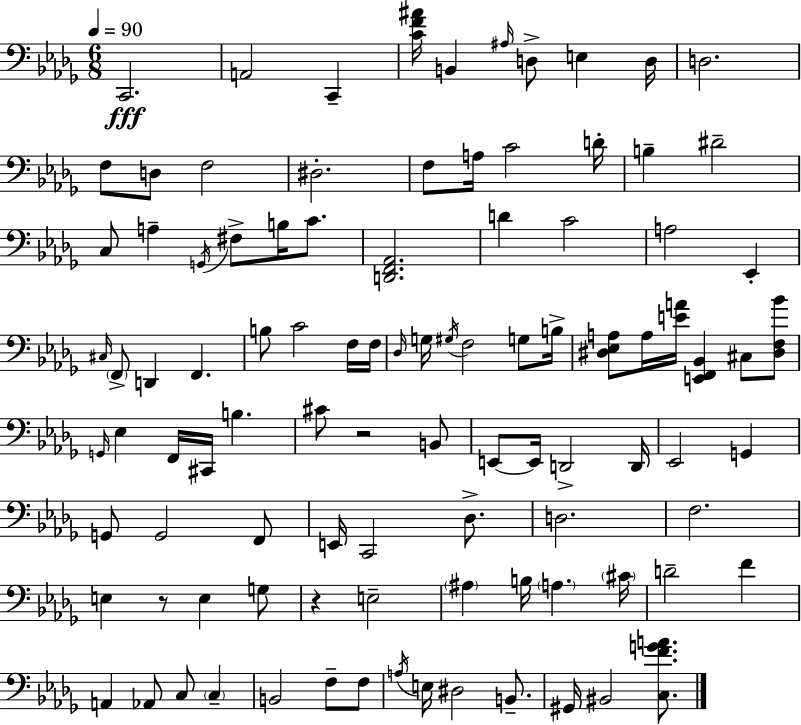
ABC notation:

X:1
T:
M:6/8
L:1/8
Q:1/4=90
K:Bbm clef=bass
!fff!C,,6 | =A,,4 !tenuto!C,,2 | [CF^A]/2 =B,,2 {^A,/2} !accent!=D, =E,2 =D,/2 | =D,6 |
F, =D, F,4 | .^D,6 | F, =A,/2 C4 .=D/2 | !tenuto!=B,2 !tenuto!^D4 |
C, !tenuto!=A,2 {/=G,,/2} !accent!^F, =B,/2 C3/2 | [=D,,F,,A,,]6 | =D2 C4 | =A,4 .E,,2 |
{^C,/2} !accent!F,, =D,,2 F,,3 | =B, C4 F,/2 F,/2 | {D,/2} =G,/2 {/^G,/2} F,4 =G, !accent!=B,/2 | [^D,E,=A,] =A,/2 [=E=A]/2 [=E,,F,,B,,]2 ^C, [^D,F,B] |
{=G,,/2} E,2 F,,/2 ^C,,/2 =B,3 | ^C z4 =B,, | =E,,- =E,,/2 !accent!=D,,4 =D,,/2 | E,,4 =G,,2 |
=G,, =G,,4 F,, | =E,,/2 C,,4 !accent!D,3/2 | =D,6 | F,6 |
=E,2 z =E,2 =G, | z2 !tenuto!=E,4 | ^A,2 =B,/2 =A,3 ^C/2 | !tenuto!=D4 F2 |
=A,,2 _A,, C, !tenuto!C,2 | =B,,4 !tenuto!F, F, | {/=A,/2} =E,/2 ^D,4 !tenuto!=B,,3/2 | ^G,,/2 ^B,,4 [C,F=G=A]3/2 |]